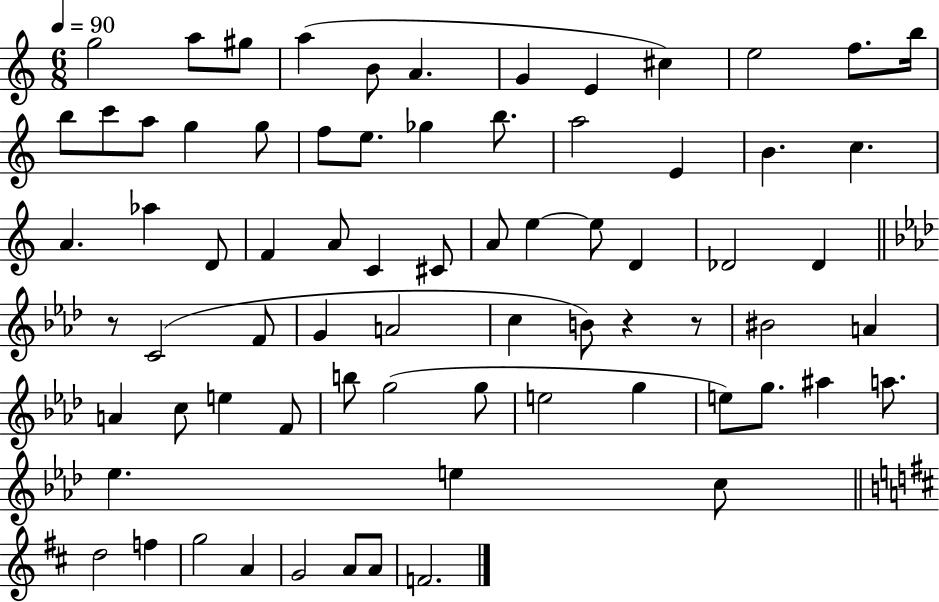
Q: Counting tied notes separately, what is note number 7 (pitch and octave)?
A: G4